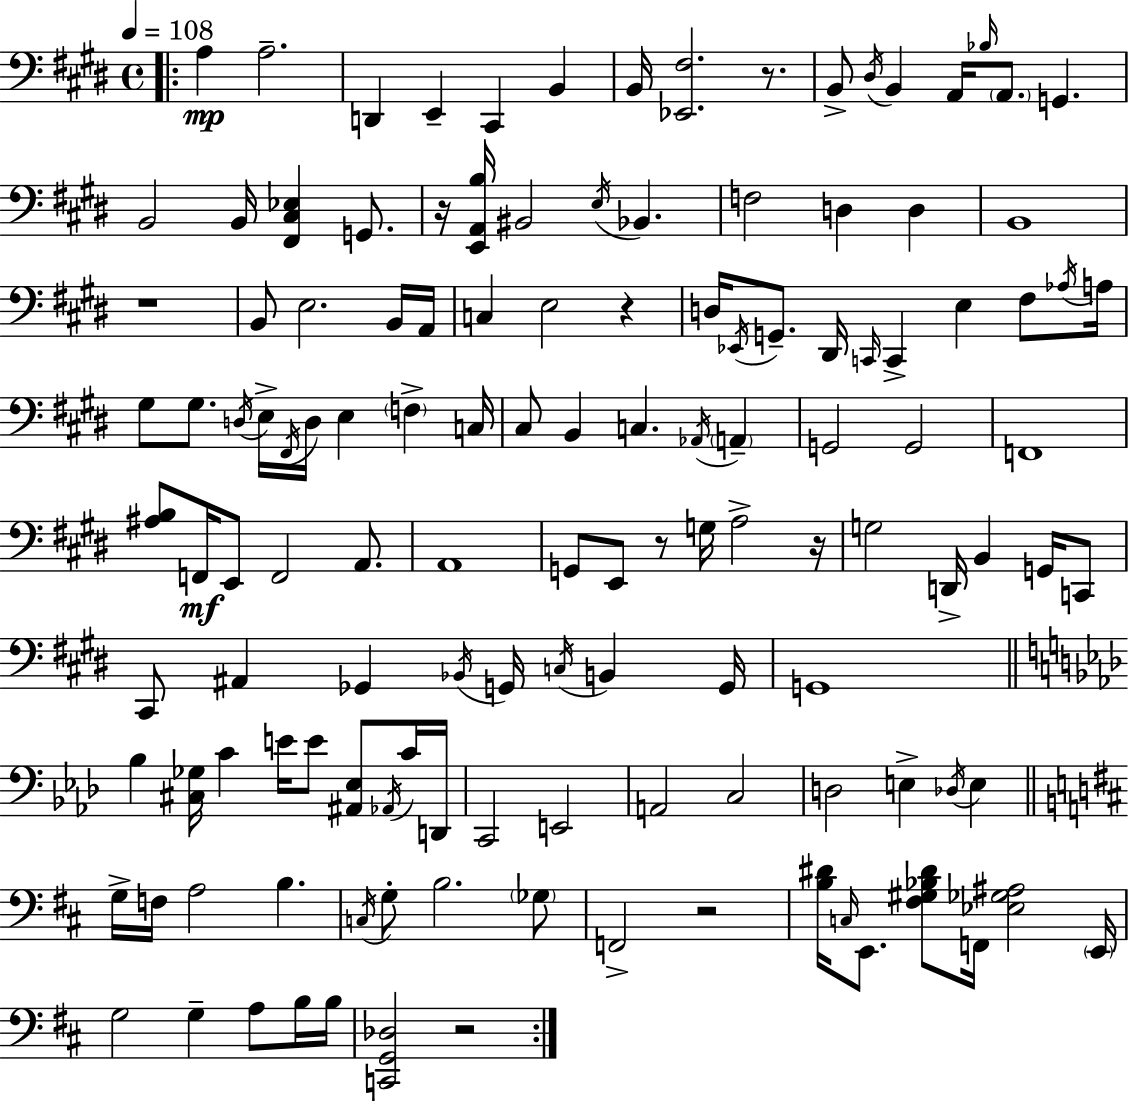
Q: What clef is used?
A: bass